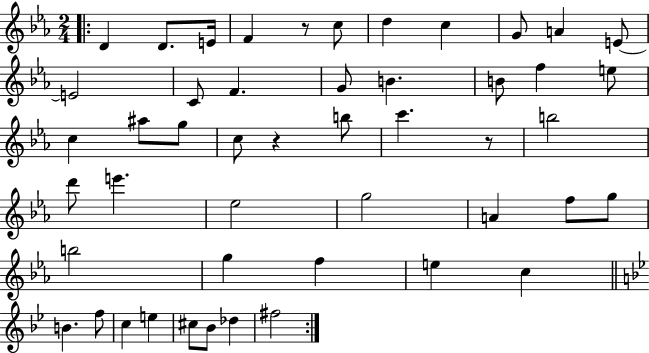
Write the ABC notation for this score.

X:1
T:
M:2/4
L:1/8
K:Eb
|: D2 D3/2 =E/2 | F2 z c | d2 c2 | G =A2 =E- |
=E4 | C F3 | G =B3 | =B f2 =e |
c2 ^a g | c z2 =b | c'3 z | =b4 |
d' =e'3 | e4 | g4 | =A2 f g |
=b4 | g2 f2 | =e2 c2 ||
K:Bb
=B3 f | c2 =e2 | ^c B _d2 | ^f4 :|